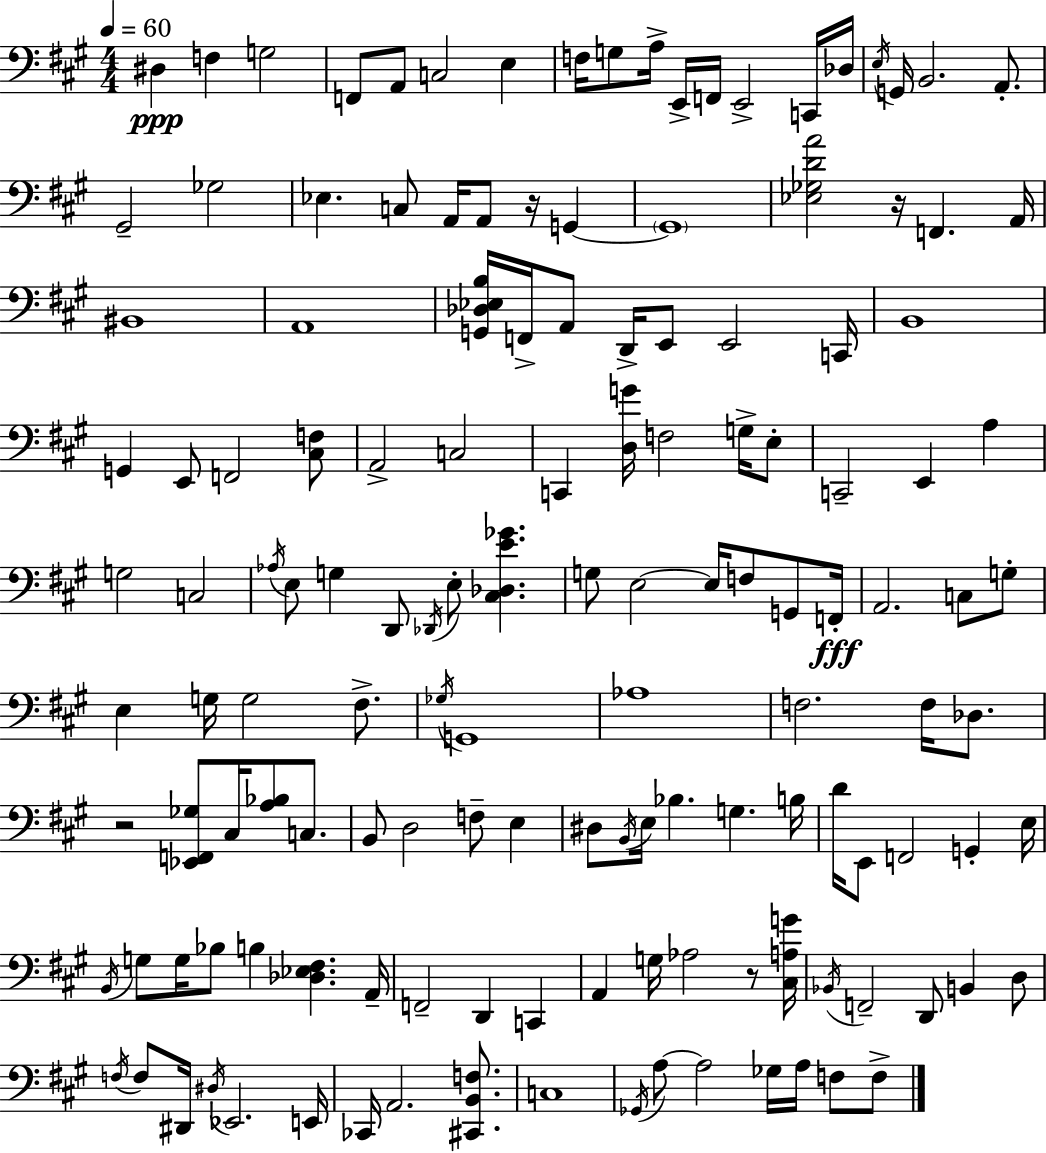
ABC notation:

X:1
T:
M:4/4
L:1/8
Q:1/4=60
K:A clef=bass
!ppp!^D,2 =F,2 =G,4 | =F,, A,, =C,4 E,2 | =F,/2 =G, !accent!A,/2 !accent!E,,/2 =F,,/2 !accent!E,,4 =C,,/2 _D,/2 | {/E,/2} =G,,/2 B,,6 .A,,3/2 |
!tenuto!G,,4 _G,4 | _E,3 =C, A,,/2 A,, z/2 =G,,2- | =G,,8 | [_E,_G,DA]4 z/2 =F,,3 A,,/2 |
^B,,8 | A,,8 | [=G,,_D,_E,B,]/2 !accent!=F,,/2 A,, !accent!=D,,/2 =E,, =E,,4 =C,,/2 | B,,8 |
=G,,2 E,, =F,,4 [C,=F,] | !accent!A,,4 =C,4 | =C,,2 [D,=G]/2 =F,4 !accent!=G,/2 .E, | !tenuto!=C,,4 E,,2 A,2 |
=G,4 =C,4 | {/_A,/2} E, =G,2 D,, {/_D,,/2} .E, [C,_D,E_G]3 | =G, E,4- E,/2 =F, =G,, !fff!.=F,,/2 | A,,6 =C, .=G, |
E,2 =G,/2 =G,4 !accent!F,3/2 | {/_G,/2} =G,,8 | _A,8 | =F,6 =F,/2 _D,3/2 |
z4 [_E,,=F,,_G,] C,/2 [A,_B,] =C,3/2 | B,, D,4 !tenuto!=F, E,2 | ^D, {/B,,/2} E,/2 _B,3 =G,3 =B,/2 | D/2 E,, =F,,4 .=G,,2 E,/2 |
{/B,,/2} =G, =G,/2 _B, =B,2 [_D,_E,F,]3 !tenuto!A,,/2 | !tenuto!=F,,4 D,,2 =C,,2 | A,,2 =G,/2 _A,4 z [C,=A,=G]/2 | {/_B,,/2} !tenuto!=F,,4 D,, =B,,2 D, |
{/=F,/2} =F, ^D,,/2 {/^D,/2} _E,,6 =E,,/2 | _C,,/2 A,,6 [^C,,B,,=F,]3/2 | =C,8 | {/_G,,/2} A,- A,4 _G,/2 A,/2 =F, !accent!=F, |]